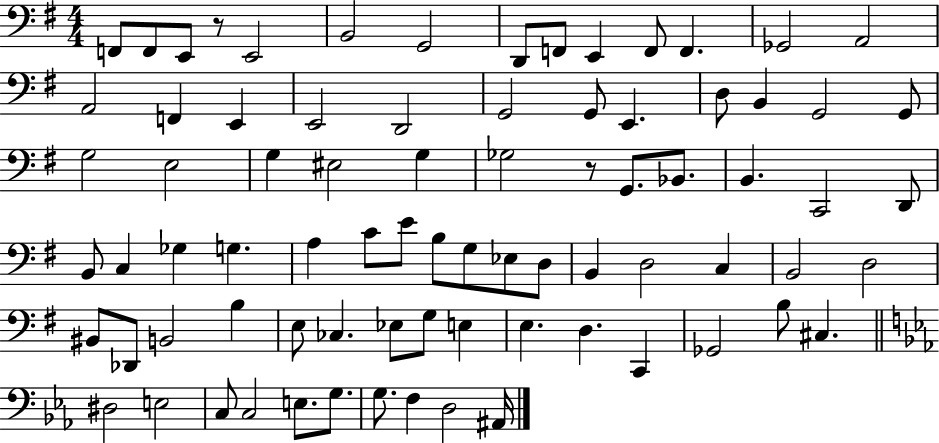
F2/e F2/e E2/e R/e E2/h B2/h G2/h D2/e F2/e E2/q F2/e F2/q. Gb2/h A2/h A2/h F2/q E2/q E2/h D2/h G2/h G2/e E2/q. D3/e B2/q G2/h G2/e G3/h E3/h G3/q E#3/h G3/q Gb3/h R/e G2/e. Bb2/e. B2/q. C2/h D2/e B2/e C3/q Gb3/q G3/q. A3/q C4/e E4/e B3/e G3/e Eb3/e D3/e B2/q D3/h C3/q B2/h D3/h B#2/e Db2/e B2/h B3/q E3/e Cb3/q. Eb3/e G3/e E3/q E3/q. D3/q. C2/q Gb2/h B3/e C#3/q. D#3/h E3/h C3/e C3/h E3/e. G3/e. G3/e. F3/q D3/h A#2/s